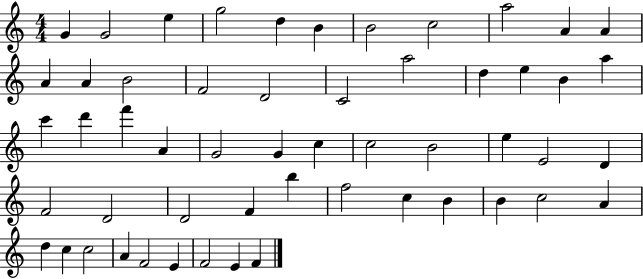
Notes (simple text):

G4/q G4/h E5/q G5/h D5/q B4/q B4/h C5/h A5/h A4/q A4/q A4/q A4/q B4/h F4/h D4/h C4/h A5/h D5/q E5/q B4/q A5/q C6/q D6/q F6/q A4/q G4/h G4/q C5/q C5/h B4/h E5/q E4/h D4/q F4/h D4/h D4/h F4/q B5/q F5/h C5/q B4/q B4/q C5/h A4/q D5/q C5/q C5/h A4/q F4/h E4/q F4/h E4/q F4/q